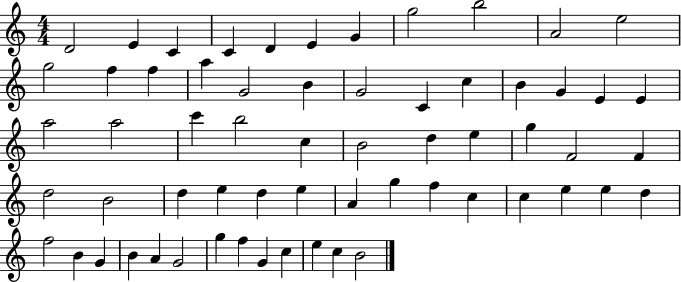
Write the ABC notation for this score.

X:1
T:
M:4/4
L:1/8
K:C
D4 E2 C2 | C2 D2 E2 G2 | g4 b4 | A4 e4 |
g4 f2 f2 | a2 G4 B2 | G4 C2 c2 | B2 G2 E2 E2 |
a4 a4 | c'2 b4 c2 | B4 d2 e2 | g2 F4 F2 |
d4 B4 | d2 e2 d2 e2 | A2 g2 f2 c2 | c2 e2 e2 d2 |
f4 B2 G2 | B2 A2 G4 | g2 f2 G2 c2 | e2 c2 B4 |]